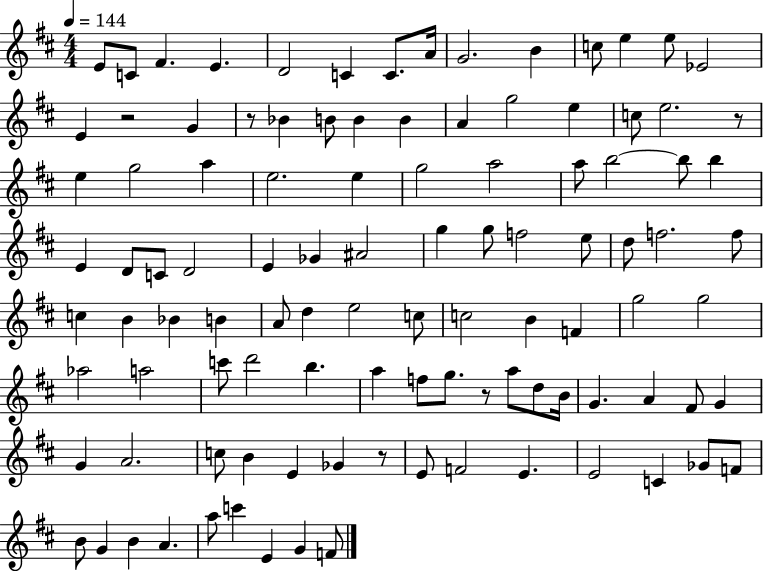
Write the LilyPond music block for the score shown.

{
  \clef treble
  \numericTimeSignature
  \time 4/4
  \key d \major
  \tempo 4 = 144
  e'8 c'8 fis'4. e'4. | d'2 c'4 c'8. a'16 | g'2. b'4 | c''8 e''4 e''8 ees'2 | \break e'4 r2 g'4 | r8 bes'4 b'8 b'4 b'4 | a'4 g''2 e''4 | c''8 e''2. r8 | \break e''4 g''2 a''4 | e''2. e''4 | g''2 a''2 | a''8 b''2~ b''8 b''4 | \break e'4 d'8 c'8 d'2 | e'4 ges'4 ais'2 | g''4 g''8 f''2 e''8 | d''8 f''2. f''8 | \break c''4 b'4 bes'4 b'4 | a'8 d''4 e''2 c''8 | c''2 b'4 f'4 | g''2 g''2 | \break aes''2 a''2 | c'''8 d'''2 b''4. | a''4 f''8 g''8. r8 a''8 d''8 b'16 | g'4. a'4 fis'8 g'4 | \break g'4 a'2. | c''8 b'4 e'4 ges'4 r8 | e'8 f'2 e'4. | e'2 c'4 ges'8 f'8 | \break b'8 g'4 b'4 a'4. | a''8 c'''4 e'4 g'4 f'8 | \bar "|."
}